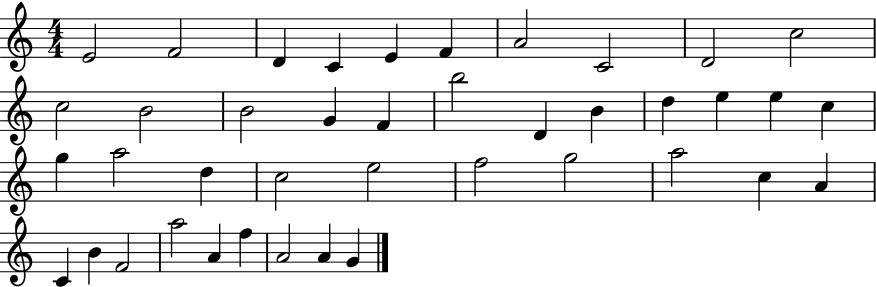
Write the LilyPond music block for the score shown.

{
  \clef treble
  \numericTimeSignature
  \time 4/4
  \key c \major
  e'2 f'2 | d'4 c'4 e'4 f'4 | a'2 c'2 | d'2 c''2 | \break c''2 b'2 | b'2 g'4 f'4 | b''2 d'4 b'4 | d''4 e''4 e''4 c''4 | \break g''4 a''2 d''4 | c''2 e''2 | f''2 g''2 | a''2 c''4 a'4 | \break c'4 b'4 f'2 | a''2 a'4 f''4 | a'2 a'4 g'4 | \bar "|."
}